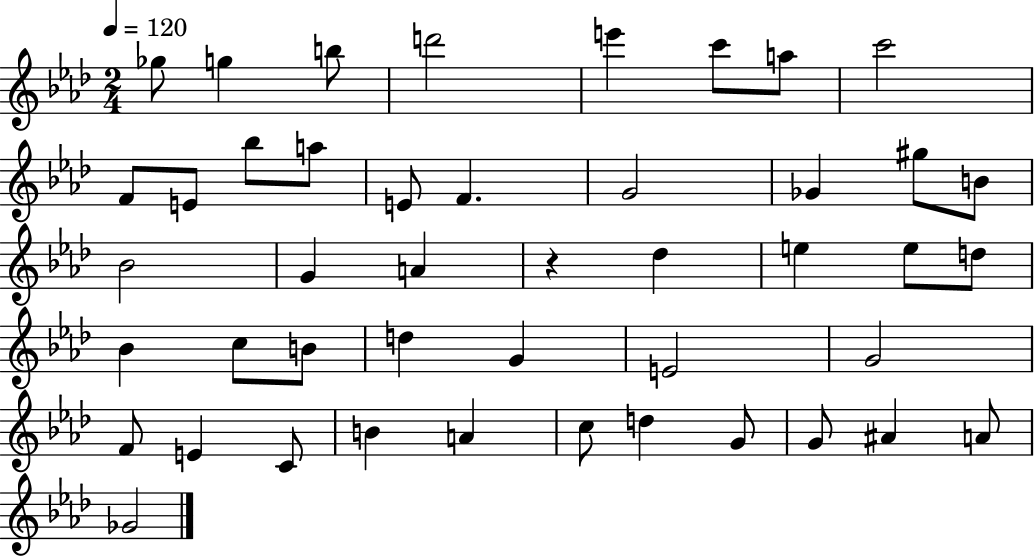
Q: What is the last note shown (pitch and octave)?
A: Gb4